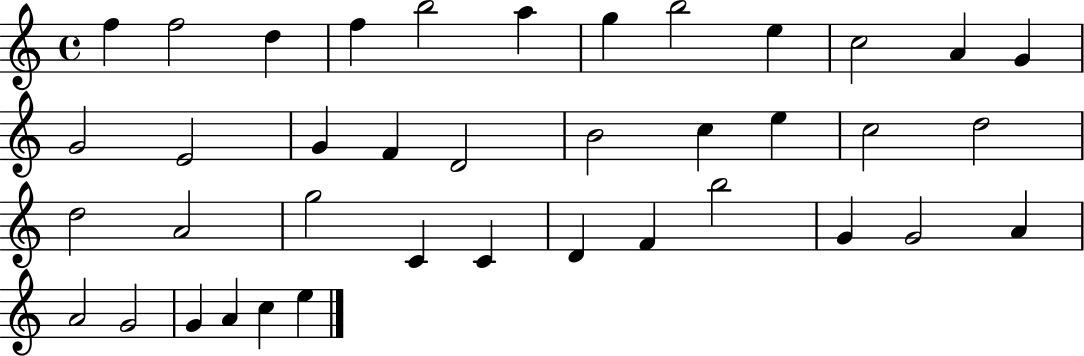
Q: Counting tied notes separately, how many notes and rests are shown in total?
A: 39